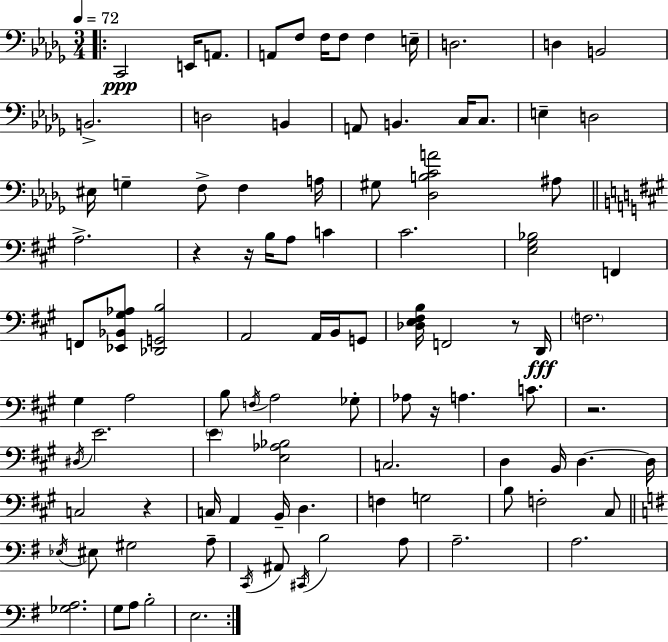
C2/h E2/s A2/e. A2/e F3/e F3/s F3/e F3/q E3/s D3/h. D3/q B2/h B2/h. D3/h B2/q A2/e B2/q. C3/s C3/e. E3/q D3/h E#3/s G3/q F3/e F3/q A3/s G#3/e [Db3,B3,C4,A4]/h A#3/e A3/h. R/q R/s B3/s A3/e C4/q C#4/h. [E3,G#3,Bb3]/h F2/q F2/e [Eb2,Bb2,G#3,Ab3]/e [Db2,G2,B3]/h A2/h A2/s B2/s G2/e [Db3,E3,F#3,B3]/s F2/h R/e D2/s F3/h. G#3/q A3/h B3/e {F3/s} A3/h Gb3/e Ab3/e R/s A3/q. C4/e. R/h. {D#3/s} E4/h. E4/q [E3,Ab3,Bb3]/h C3/h. D3/q B2/s D3/q. D3/s C3/h R/q C3/s A2/q B2/s D3/q. F3/q G3/h B3/e F3/h C#3/e {Eb3/s} E#3/e G#3/h A3/e {C2/s} A#2/e {C#2/s} B3/h A3/e A3/h. A3/h. [Gb3,A3]/h. G3/e A3/e B3/h E3/h.